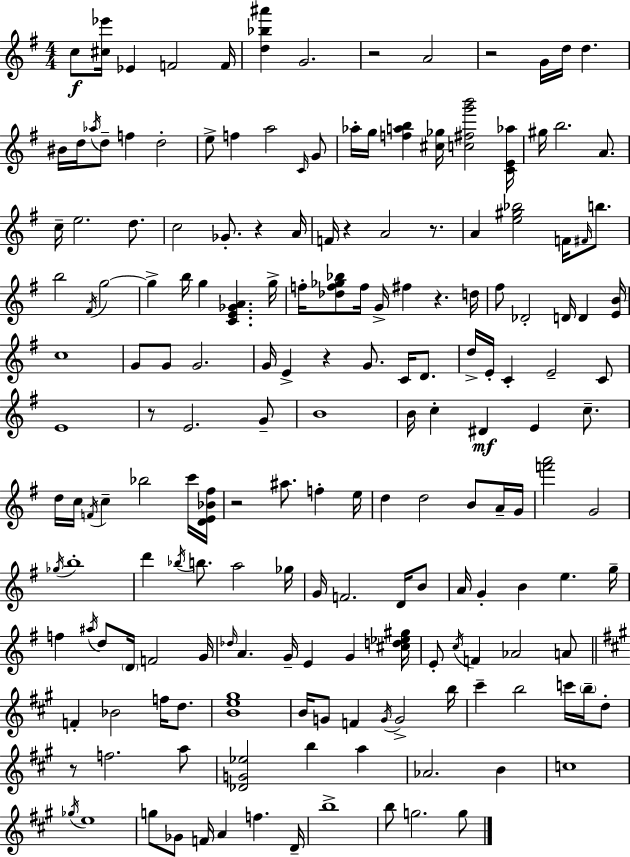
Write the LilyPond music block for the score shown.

{
  \clef treble
  \numericTimeSignature
  \time 4/4
  \key e \minor
  c''8\f <cis'' ees'''>16 ees'4 f'2 f'16 | <d'' bes'' ais'''>4 g'2. | r2 a'2 | r2 g'16 d''16 d''4. | \break bis'16 d''16 \acciaccatura { aes''16 } d''8-- f''4 d''2-. | e''8-> f''4 a''2 \grace { c'16 } g'8 | aes''16-. g''16 <f'' a'' b''>4 <cis'' ges''>16 <c'' fis'' g''' b'''>2 <c' e' aes''>16 | gis''16 b''2. a'8. | \break c''16-- e''2. d''8. | c''2 ges'8.-. r4 a'16 | f'16 r4 a'2 r8. | a'4 <e'' gis'' bes''>2 f'16 \grace { fis'16 } b''8. | \break b''2 \acciaccatura { fis'16 } g''2~ | g''4-> b''16 g''4 <c' e' ges' a'>4. g''16-> | f''16-. <des'' f'' ges'' bes''>8 f''16 g'16-> fis''4 r4. d''16 | fis''8 des'2-. d'16 d'4 <e' b'>16 | \break c''1 | g'8 g'8 g'2. | g'16 e'4-> r4 g'8. c'16 d'8. | d''16-> e'16-. c'4-. e'2-- c'8 | \break e'1 | r8 e'2. g'8-- | b'1 | b'16 c''4-. dis'4\mf e'4 c''8.-- | \break d''16 c''16 \acciaccatura { f'16 } c''4-- bes''2 c'''16 <d' e' bes' fis''>16 | r2 ais''8. f''4-. e''16 | d''4 d''2 b'8 a'16-- g'16 | <f''' a'''>2 g'2 | \break \acciaccatura { ges''16 } b''1-. | d'''4 \acciaccatura { bes''16 } b''8. a''2 ges''16 | g'16 f'2. d'16 b'8 | a'16 g'4-. b'4 e''4. g''16-- | \break f''4 \acciaccatura { ais''16 } d''8 \parenthesize d'16 f'2 g'16 | \grace { des''16 } a'4. g'16-- e'4 g'4 <cis'' d'' ees'' gis''>16 | e'8-. \acciaccatura { c''16 } f'4 aes'2 a'8 | \bar "||" \break \key a \major f'4-. bes'2 f''16 d''8. | <b' e'' gis''>1 | b'16 g'8 f'4 \acciaccatura { g'16 } g'2-> b''16 | cis'''4-- b''2 c'''16 \parenthesize b''16-- d''8-. | \break r8 f''2. a''8 | <des' g' ees''>2 b''4 a''4 | aes'2. b'4 | c''1 | \break \acciaccatura { ges''16 } e''1 | g''8 ges'8 f'16 a'4 f''4. d'16-- | b''1-> | b''8 g''2. g''8 | \break \bar "|."
}